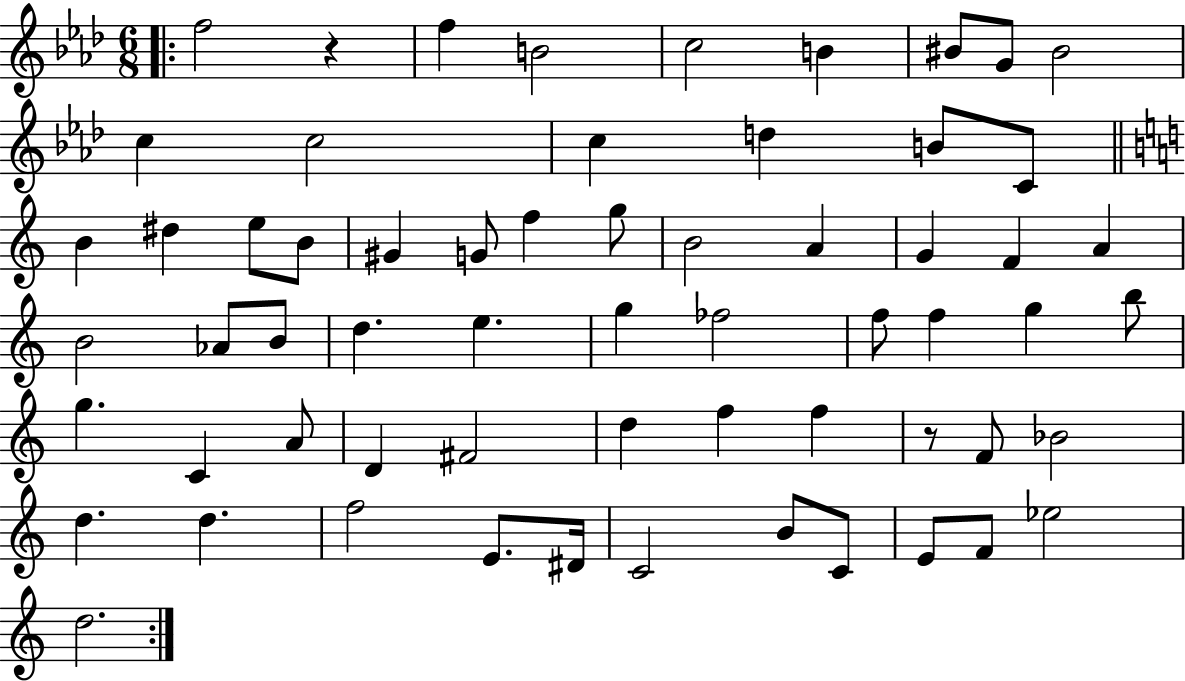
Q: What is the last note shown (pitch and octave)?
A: D5